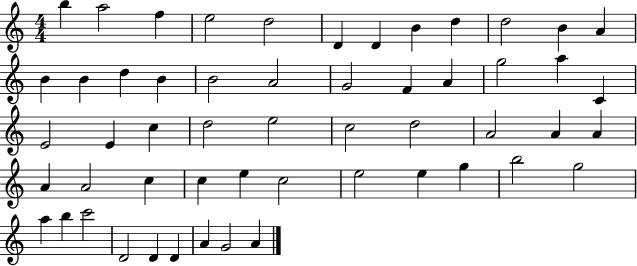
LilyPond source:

{
  \clef treble
  \numericTimeSignature
  \time 4/4
  \key c \major
  b''4 a''2 f''4 | e''2 d''2 | d'4 d'4 b'4 d''4 | d''2 b'4 a'4 | \break b'4 b'4 d''4 b'4 | b'2 a'2 | g'2 f'4 a'4 | g''2 a''4 c'4 | \break e'2 e'4 c''4 | d''2 e''2 | c''2 d''2 | a'2 a'4 a'4 | \break a'4 a'2 c''4 | c''4 e''4 c''2 | e''2 e''4 g''4 | b''2 g''2 | \break a''4 b''4 c'''2 | d'2 d'4 d'4 | a'4 g'2 a'4 | \bar "|."
}